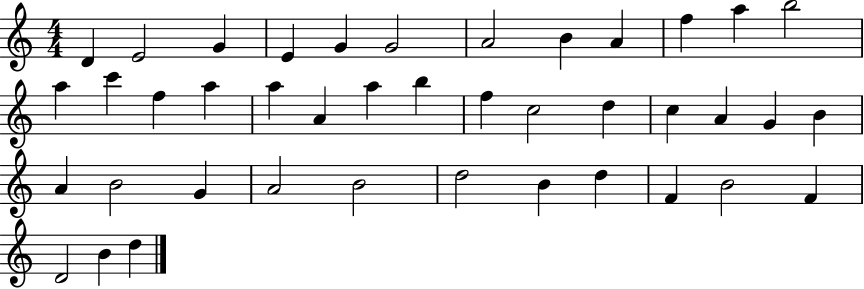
X:1
T:
M:4/4
L:1/8
K:C
D2 E4 G2 | E2 G2 G4 | A4 B2 A2 | f2 a2 b4 |
a2 c'2 f2 a2 | a2 A2 a2 b2 | f2 c4 d2 | c2 A2 G2 B2 |
A2 B4 G2 | A4 B4 | d4 B2 d2 | F2 B4 F2 |
D4 B2 d2 |]